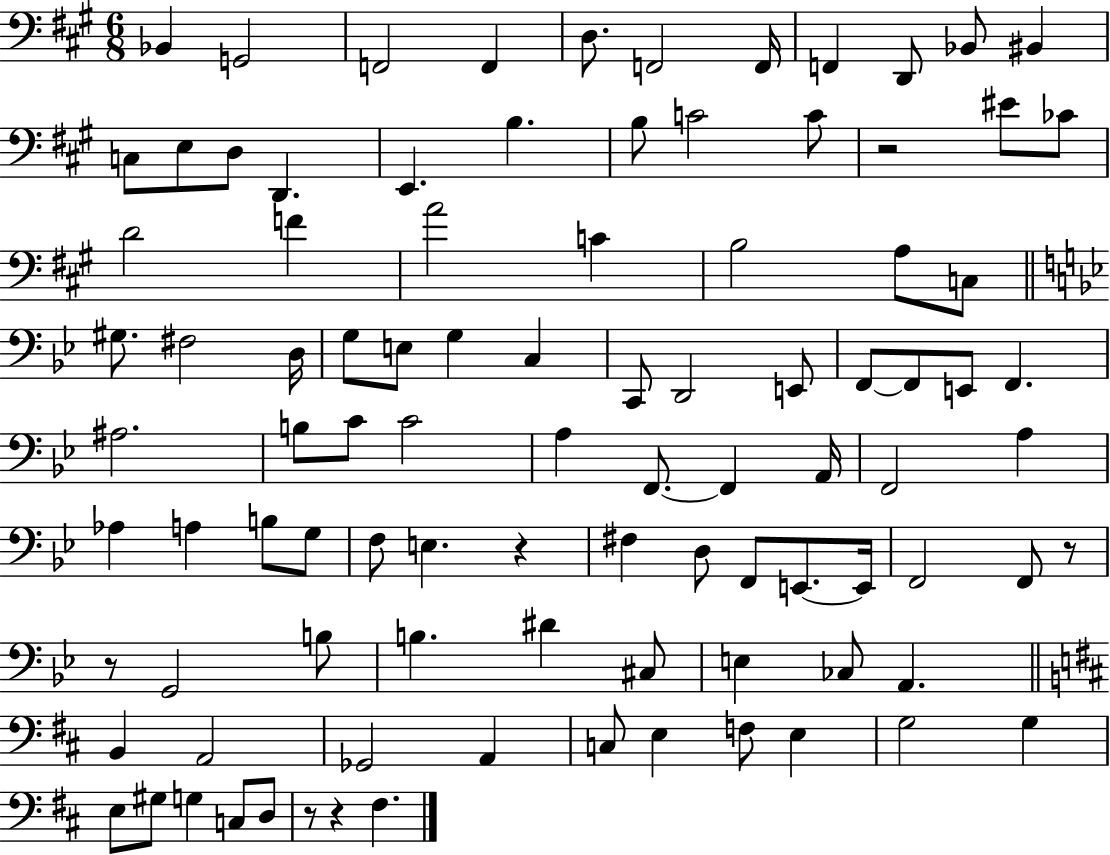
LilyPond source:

{
  \clef bass
  \numericTimeSignature
  \time 6/8
  \key a \major
  bes,4 g,2 | f,2 f,4 | d8. f,2 f,16 | f,4 d,8 bes,8 bis,4 | \break c8 e8 d8 d,4. | e,4. b4. | b8 c'2 c'8 | r2 eis'8 ces'8 | \break d'2 f'4 | a'2 c'4 | b2 a8 c8 | \bar "||" \break \key bes \major gis8. fis2 d16 | g8 e8 g4 c4 | c,8 d,2 e,8 | f,8~ f,8 e,8 f,4. | \break ais2. | b8 c'8 c'2 | a4 f,8.~ f,4 a,16 | f,2 a4 | \break aes4 a4 b8 g8 | f8 e4. r4 | fis4 d8 f,8 e,8.~ e,16 | f,2 f,8 r8 | \break r8 g,2 b8 | b4. dis'4 cis8 | e4 ces8 a,4. | \bar "||" \break \key d \major b,4 a,2 | ges,2 a,4 | c8 e4 f8 e4 | g2 g4 | \break e8 gis8 g4 c8 d8 | r8 r4 fis4. | \bar "|."
}